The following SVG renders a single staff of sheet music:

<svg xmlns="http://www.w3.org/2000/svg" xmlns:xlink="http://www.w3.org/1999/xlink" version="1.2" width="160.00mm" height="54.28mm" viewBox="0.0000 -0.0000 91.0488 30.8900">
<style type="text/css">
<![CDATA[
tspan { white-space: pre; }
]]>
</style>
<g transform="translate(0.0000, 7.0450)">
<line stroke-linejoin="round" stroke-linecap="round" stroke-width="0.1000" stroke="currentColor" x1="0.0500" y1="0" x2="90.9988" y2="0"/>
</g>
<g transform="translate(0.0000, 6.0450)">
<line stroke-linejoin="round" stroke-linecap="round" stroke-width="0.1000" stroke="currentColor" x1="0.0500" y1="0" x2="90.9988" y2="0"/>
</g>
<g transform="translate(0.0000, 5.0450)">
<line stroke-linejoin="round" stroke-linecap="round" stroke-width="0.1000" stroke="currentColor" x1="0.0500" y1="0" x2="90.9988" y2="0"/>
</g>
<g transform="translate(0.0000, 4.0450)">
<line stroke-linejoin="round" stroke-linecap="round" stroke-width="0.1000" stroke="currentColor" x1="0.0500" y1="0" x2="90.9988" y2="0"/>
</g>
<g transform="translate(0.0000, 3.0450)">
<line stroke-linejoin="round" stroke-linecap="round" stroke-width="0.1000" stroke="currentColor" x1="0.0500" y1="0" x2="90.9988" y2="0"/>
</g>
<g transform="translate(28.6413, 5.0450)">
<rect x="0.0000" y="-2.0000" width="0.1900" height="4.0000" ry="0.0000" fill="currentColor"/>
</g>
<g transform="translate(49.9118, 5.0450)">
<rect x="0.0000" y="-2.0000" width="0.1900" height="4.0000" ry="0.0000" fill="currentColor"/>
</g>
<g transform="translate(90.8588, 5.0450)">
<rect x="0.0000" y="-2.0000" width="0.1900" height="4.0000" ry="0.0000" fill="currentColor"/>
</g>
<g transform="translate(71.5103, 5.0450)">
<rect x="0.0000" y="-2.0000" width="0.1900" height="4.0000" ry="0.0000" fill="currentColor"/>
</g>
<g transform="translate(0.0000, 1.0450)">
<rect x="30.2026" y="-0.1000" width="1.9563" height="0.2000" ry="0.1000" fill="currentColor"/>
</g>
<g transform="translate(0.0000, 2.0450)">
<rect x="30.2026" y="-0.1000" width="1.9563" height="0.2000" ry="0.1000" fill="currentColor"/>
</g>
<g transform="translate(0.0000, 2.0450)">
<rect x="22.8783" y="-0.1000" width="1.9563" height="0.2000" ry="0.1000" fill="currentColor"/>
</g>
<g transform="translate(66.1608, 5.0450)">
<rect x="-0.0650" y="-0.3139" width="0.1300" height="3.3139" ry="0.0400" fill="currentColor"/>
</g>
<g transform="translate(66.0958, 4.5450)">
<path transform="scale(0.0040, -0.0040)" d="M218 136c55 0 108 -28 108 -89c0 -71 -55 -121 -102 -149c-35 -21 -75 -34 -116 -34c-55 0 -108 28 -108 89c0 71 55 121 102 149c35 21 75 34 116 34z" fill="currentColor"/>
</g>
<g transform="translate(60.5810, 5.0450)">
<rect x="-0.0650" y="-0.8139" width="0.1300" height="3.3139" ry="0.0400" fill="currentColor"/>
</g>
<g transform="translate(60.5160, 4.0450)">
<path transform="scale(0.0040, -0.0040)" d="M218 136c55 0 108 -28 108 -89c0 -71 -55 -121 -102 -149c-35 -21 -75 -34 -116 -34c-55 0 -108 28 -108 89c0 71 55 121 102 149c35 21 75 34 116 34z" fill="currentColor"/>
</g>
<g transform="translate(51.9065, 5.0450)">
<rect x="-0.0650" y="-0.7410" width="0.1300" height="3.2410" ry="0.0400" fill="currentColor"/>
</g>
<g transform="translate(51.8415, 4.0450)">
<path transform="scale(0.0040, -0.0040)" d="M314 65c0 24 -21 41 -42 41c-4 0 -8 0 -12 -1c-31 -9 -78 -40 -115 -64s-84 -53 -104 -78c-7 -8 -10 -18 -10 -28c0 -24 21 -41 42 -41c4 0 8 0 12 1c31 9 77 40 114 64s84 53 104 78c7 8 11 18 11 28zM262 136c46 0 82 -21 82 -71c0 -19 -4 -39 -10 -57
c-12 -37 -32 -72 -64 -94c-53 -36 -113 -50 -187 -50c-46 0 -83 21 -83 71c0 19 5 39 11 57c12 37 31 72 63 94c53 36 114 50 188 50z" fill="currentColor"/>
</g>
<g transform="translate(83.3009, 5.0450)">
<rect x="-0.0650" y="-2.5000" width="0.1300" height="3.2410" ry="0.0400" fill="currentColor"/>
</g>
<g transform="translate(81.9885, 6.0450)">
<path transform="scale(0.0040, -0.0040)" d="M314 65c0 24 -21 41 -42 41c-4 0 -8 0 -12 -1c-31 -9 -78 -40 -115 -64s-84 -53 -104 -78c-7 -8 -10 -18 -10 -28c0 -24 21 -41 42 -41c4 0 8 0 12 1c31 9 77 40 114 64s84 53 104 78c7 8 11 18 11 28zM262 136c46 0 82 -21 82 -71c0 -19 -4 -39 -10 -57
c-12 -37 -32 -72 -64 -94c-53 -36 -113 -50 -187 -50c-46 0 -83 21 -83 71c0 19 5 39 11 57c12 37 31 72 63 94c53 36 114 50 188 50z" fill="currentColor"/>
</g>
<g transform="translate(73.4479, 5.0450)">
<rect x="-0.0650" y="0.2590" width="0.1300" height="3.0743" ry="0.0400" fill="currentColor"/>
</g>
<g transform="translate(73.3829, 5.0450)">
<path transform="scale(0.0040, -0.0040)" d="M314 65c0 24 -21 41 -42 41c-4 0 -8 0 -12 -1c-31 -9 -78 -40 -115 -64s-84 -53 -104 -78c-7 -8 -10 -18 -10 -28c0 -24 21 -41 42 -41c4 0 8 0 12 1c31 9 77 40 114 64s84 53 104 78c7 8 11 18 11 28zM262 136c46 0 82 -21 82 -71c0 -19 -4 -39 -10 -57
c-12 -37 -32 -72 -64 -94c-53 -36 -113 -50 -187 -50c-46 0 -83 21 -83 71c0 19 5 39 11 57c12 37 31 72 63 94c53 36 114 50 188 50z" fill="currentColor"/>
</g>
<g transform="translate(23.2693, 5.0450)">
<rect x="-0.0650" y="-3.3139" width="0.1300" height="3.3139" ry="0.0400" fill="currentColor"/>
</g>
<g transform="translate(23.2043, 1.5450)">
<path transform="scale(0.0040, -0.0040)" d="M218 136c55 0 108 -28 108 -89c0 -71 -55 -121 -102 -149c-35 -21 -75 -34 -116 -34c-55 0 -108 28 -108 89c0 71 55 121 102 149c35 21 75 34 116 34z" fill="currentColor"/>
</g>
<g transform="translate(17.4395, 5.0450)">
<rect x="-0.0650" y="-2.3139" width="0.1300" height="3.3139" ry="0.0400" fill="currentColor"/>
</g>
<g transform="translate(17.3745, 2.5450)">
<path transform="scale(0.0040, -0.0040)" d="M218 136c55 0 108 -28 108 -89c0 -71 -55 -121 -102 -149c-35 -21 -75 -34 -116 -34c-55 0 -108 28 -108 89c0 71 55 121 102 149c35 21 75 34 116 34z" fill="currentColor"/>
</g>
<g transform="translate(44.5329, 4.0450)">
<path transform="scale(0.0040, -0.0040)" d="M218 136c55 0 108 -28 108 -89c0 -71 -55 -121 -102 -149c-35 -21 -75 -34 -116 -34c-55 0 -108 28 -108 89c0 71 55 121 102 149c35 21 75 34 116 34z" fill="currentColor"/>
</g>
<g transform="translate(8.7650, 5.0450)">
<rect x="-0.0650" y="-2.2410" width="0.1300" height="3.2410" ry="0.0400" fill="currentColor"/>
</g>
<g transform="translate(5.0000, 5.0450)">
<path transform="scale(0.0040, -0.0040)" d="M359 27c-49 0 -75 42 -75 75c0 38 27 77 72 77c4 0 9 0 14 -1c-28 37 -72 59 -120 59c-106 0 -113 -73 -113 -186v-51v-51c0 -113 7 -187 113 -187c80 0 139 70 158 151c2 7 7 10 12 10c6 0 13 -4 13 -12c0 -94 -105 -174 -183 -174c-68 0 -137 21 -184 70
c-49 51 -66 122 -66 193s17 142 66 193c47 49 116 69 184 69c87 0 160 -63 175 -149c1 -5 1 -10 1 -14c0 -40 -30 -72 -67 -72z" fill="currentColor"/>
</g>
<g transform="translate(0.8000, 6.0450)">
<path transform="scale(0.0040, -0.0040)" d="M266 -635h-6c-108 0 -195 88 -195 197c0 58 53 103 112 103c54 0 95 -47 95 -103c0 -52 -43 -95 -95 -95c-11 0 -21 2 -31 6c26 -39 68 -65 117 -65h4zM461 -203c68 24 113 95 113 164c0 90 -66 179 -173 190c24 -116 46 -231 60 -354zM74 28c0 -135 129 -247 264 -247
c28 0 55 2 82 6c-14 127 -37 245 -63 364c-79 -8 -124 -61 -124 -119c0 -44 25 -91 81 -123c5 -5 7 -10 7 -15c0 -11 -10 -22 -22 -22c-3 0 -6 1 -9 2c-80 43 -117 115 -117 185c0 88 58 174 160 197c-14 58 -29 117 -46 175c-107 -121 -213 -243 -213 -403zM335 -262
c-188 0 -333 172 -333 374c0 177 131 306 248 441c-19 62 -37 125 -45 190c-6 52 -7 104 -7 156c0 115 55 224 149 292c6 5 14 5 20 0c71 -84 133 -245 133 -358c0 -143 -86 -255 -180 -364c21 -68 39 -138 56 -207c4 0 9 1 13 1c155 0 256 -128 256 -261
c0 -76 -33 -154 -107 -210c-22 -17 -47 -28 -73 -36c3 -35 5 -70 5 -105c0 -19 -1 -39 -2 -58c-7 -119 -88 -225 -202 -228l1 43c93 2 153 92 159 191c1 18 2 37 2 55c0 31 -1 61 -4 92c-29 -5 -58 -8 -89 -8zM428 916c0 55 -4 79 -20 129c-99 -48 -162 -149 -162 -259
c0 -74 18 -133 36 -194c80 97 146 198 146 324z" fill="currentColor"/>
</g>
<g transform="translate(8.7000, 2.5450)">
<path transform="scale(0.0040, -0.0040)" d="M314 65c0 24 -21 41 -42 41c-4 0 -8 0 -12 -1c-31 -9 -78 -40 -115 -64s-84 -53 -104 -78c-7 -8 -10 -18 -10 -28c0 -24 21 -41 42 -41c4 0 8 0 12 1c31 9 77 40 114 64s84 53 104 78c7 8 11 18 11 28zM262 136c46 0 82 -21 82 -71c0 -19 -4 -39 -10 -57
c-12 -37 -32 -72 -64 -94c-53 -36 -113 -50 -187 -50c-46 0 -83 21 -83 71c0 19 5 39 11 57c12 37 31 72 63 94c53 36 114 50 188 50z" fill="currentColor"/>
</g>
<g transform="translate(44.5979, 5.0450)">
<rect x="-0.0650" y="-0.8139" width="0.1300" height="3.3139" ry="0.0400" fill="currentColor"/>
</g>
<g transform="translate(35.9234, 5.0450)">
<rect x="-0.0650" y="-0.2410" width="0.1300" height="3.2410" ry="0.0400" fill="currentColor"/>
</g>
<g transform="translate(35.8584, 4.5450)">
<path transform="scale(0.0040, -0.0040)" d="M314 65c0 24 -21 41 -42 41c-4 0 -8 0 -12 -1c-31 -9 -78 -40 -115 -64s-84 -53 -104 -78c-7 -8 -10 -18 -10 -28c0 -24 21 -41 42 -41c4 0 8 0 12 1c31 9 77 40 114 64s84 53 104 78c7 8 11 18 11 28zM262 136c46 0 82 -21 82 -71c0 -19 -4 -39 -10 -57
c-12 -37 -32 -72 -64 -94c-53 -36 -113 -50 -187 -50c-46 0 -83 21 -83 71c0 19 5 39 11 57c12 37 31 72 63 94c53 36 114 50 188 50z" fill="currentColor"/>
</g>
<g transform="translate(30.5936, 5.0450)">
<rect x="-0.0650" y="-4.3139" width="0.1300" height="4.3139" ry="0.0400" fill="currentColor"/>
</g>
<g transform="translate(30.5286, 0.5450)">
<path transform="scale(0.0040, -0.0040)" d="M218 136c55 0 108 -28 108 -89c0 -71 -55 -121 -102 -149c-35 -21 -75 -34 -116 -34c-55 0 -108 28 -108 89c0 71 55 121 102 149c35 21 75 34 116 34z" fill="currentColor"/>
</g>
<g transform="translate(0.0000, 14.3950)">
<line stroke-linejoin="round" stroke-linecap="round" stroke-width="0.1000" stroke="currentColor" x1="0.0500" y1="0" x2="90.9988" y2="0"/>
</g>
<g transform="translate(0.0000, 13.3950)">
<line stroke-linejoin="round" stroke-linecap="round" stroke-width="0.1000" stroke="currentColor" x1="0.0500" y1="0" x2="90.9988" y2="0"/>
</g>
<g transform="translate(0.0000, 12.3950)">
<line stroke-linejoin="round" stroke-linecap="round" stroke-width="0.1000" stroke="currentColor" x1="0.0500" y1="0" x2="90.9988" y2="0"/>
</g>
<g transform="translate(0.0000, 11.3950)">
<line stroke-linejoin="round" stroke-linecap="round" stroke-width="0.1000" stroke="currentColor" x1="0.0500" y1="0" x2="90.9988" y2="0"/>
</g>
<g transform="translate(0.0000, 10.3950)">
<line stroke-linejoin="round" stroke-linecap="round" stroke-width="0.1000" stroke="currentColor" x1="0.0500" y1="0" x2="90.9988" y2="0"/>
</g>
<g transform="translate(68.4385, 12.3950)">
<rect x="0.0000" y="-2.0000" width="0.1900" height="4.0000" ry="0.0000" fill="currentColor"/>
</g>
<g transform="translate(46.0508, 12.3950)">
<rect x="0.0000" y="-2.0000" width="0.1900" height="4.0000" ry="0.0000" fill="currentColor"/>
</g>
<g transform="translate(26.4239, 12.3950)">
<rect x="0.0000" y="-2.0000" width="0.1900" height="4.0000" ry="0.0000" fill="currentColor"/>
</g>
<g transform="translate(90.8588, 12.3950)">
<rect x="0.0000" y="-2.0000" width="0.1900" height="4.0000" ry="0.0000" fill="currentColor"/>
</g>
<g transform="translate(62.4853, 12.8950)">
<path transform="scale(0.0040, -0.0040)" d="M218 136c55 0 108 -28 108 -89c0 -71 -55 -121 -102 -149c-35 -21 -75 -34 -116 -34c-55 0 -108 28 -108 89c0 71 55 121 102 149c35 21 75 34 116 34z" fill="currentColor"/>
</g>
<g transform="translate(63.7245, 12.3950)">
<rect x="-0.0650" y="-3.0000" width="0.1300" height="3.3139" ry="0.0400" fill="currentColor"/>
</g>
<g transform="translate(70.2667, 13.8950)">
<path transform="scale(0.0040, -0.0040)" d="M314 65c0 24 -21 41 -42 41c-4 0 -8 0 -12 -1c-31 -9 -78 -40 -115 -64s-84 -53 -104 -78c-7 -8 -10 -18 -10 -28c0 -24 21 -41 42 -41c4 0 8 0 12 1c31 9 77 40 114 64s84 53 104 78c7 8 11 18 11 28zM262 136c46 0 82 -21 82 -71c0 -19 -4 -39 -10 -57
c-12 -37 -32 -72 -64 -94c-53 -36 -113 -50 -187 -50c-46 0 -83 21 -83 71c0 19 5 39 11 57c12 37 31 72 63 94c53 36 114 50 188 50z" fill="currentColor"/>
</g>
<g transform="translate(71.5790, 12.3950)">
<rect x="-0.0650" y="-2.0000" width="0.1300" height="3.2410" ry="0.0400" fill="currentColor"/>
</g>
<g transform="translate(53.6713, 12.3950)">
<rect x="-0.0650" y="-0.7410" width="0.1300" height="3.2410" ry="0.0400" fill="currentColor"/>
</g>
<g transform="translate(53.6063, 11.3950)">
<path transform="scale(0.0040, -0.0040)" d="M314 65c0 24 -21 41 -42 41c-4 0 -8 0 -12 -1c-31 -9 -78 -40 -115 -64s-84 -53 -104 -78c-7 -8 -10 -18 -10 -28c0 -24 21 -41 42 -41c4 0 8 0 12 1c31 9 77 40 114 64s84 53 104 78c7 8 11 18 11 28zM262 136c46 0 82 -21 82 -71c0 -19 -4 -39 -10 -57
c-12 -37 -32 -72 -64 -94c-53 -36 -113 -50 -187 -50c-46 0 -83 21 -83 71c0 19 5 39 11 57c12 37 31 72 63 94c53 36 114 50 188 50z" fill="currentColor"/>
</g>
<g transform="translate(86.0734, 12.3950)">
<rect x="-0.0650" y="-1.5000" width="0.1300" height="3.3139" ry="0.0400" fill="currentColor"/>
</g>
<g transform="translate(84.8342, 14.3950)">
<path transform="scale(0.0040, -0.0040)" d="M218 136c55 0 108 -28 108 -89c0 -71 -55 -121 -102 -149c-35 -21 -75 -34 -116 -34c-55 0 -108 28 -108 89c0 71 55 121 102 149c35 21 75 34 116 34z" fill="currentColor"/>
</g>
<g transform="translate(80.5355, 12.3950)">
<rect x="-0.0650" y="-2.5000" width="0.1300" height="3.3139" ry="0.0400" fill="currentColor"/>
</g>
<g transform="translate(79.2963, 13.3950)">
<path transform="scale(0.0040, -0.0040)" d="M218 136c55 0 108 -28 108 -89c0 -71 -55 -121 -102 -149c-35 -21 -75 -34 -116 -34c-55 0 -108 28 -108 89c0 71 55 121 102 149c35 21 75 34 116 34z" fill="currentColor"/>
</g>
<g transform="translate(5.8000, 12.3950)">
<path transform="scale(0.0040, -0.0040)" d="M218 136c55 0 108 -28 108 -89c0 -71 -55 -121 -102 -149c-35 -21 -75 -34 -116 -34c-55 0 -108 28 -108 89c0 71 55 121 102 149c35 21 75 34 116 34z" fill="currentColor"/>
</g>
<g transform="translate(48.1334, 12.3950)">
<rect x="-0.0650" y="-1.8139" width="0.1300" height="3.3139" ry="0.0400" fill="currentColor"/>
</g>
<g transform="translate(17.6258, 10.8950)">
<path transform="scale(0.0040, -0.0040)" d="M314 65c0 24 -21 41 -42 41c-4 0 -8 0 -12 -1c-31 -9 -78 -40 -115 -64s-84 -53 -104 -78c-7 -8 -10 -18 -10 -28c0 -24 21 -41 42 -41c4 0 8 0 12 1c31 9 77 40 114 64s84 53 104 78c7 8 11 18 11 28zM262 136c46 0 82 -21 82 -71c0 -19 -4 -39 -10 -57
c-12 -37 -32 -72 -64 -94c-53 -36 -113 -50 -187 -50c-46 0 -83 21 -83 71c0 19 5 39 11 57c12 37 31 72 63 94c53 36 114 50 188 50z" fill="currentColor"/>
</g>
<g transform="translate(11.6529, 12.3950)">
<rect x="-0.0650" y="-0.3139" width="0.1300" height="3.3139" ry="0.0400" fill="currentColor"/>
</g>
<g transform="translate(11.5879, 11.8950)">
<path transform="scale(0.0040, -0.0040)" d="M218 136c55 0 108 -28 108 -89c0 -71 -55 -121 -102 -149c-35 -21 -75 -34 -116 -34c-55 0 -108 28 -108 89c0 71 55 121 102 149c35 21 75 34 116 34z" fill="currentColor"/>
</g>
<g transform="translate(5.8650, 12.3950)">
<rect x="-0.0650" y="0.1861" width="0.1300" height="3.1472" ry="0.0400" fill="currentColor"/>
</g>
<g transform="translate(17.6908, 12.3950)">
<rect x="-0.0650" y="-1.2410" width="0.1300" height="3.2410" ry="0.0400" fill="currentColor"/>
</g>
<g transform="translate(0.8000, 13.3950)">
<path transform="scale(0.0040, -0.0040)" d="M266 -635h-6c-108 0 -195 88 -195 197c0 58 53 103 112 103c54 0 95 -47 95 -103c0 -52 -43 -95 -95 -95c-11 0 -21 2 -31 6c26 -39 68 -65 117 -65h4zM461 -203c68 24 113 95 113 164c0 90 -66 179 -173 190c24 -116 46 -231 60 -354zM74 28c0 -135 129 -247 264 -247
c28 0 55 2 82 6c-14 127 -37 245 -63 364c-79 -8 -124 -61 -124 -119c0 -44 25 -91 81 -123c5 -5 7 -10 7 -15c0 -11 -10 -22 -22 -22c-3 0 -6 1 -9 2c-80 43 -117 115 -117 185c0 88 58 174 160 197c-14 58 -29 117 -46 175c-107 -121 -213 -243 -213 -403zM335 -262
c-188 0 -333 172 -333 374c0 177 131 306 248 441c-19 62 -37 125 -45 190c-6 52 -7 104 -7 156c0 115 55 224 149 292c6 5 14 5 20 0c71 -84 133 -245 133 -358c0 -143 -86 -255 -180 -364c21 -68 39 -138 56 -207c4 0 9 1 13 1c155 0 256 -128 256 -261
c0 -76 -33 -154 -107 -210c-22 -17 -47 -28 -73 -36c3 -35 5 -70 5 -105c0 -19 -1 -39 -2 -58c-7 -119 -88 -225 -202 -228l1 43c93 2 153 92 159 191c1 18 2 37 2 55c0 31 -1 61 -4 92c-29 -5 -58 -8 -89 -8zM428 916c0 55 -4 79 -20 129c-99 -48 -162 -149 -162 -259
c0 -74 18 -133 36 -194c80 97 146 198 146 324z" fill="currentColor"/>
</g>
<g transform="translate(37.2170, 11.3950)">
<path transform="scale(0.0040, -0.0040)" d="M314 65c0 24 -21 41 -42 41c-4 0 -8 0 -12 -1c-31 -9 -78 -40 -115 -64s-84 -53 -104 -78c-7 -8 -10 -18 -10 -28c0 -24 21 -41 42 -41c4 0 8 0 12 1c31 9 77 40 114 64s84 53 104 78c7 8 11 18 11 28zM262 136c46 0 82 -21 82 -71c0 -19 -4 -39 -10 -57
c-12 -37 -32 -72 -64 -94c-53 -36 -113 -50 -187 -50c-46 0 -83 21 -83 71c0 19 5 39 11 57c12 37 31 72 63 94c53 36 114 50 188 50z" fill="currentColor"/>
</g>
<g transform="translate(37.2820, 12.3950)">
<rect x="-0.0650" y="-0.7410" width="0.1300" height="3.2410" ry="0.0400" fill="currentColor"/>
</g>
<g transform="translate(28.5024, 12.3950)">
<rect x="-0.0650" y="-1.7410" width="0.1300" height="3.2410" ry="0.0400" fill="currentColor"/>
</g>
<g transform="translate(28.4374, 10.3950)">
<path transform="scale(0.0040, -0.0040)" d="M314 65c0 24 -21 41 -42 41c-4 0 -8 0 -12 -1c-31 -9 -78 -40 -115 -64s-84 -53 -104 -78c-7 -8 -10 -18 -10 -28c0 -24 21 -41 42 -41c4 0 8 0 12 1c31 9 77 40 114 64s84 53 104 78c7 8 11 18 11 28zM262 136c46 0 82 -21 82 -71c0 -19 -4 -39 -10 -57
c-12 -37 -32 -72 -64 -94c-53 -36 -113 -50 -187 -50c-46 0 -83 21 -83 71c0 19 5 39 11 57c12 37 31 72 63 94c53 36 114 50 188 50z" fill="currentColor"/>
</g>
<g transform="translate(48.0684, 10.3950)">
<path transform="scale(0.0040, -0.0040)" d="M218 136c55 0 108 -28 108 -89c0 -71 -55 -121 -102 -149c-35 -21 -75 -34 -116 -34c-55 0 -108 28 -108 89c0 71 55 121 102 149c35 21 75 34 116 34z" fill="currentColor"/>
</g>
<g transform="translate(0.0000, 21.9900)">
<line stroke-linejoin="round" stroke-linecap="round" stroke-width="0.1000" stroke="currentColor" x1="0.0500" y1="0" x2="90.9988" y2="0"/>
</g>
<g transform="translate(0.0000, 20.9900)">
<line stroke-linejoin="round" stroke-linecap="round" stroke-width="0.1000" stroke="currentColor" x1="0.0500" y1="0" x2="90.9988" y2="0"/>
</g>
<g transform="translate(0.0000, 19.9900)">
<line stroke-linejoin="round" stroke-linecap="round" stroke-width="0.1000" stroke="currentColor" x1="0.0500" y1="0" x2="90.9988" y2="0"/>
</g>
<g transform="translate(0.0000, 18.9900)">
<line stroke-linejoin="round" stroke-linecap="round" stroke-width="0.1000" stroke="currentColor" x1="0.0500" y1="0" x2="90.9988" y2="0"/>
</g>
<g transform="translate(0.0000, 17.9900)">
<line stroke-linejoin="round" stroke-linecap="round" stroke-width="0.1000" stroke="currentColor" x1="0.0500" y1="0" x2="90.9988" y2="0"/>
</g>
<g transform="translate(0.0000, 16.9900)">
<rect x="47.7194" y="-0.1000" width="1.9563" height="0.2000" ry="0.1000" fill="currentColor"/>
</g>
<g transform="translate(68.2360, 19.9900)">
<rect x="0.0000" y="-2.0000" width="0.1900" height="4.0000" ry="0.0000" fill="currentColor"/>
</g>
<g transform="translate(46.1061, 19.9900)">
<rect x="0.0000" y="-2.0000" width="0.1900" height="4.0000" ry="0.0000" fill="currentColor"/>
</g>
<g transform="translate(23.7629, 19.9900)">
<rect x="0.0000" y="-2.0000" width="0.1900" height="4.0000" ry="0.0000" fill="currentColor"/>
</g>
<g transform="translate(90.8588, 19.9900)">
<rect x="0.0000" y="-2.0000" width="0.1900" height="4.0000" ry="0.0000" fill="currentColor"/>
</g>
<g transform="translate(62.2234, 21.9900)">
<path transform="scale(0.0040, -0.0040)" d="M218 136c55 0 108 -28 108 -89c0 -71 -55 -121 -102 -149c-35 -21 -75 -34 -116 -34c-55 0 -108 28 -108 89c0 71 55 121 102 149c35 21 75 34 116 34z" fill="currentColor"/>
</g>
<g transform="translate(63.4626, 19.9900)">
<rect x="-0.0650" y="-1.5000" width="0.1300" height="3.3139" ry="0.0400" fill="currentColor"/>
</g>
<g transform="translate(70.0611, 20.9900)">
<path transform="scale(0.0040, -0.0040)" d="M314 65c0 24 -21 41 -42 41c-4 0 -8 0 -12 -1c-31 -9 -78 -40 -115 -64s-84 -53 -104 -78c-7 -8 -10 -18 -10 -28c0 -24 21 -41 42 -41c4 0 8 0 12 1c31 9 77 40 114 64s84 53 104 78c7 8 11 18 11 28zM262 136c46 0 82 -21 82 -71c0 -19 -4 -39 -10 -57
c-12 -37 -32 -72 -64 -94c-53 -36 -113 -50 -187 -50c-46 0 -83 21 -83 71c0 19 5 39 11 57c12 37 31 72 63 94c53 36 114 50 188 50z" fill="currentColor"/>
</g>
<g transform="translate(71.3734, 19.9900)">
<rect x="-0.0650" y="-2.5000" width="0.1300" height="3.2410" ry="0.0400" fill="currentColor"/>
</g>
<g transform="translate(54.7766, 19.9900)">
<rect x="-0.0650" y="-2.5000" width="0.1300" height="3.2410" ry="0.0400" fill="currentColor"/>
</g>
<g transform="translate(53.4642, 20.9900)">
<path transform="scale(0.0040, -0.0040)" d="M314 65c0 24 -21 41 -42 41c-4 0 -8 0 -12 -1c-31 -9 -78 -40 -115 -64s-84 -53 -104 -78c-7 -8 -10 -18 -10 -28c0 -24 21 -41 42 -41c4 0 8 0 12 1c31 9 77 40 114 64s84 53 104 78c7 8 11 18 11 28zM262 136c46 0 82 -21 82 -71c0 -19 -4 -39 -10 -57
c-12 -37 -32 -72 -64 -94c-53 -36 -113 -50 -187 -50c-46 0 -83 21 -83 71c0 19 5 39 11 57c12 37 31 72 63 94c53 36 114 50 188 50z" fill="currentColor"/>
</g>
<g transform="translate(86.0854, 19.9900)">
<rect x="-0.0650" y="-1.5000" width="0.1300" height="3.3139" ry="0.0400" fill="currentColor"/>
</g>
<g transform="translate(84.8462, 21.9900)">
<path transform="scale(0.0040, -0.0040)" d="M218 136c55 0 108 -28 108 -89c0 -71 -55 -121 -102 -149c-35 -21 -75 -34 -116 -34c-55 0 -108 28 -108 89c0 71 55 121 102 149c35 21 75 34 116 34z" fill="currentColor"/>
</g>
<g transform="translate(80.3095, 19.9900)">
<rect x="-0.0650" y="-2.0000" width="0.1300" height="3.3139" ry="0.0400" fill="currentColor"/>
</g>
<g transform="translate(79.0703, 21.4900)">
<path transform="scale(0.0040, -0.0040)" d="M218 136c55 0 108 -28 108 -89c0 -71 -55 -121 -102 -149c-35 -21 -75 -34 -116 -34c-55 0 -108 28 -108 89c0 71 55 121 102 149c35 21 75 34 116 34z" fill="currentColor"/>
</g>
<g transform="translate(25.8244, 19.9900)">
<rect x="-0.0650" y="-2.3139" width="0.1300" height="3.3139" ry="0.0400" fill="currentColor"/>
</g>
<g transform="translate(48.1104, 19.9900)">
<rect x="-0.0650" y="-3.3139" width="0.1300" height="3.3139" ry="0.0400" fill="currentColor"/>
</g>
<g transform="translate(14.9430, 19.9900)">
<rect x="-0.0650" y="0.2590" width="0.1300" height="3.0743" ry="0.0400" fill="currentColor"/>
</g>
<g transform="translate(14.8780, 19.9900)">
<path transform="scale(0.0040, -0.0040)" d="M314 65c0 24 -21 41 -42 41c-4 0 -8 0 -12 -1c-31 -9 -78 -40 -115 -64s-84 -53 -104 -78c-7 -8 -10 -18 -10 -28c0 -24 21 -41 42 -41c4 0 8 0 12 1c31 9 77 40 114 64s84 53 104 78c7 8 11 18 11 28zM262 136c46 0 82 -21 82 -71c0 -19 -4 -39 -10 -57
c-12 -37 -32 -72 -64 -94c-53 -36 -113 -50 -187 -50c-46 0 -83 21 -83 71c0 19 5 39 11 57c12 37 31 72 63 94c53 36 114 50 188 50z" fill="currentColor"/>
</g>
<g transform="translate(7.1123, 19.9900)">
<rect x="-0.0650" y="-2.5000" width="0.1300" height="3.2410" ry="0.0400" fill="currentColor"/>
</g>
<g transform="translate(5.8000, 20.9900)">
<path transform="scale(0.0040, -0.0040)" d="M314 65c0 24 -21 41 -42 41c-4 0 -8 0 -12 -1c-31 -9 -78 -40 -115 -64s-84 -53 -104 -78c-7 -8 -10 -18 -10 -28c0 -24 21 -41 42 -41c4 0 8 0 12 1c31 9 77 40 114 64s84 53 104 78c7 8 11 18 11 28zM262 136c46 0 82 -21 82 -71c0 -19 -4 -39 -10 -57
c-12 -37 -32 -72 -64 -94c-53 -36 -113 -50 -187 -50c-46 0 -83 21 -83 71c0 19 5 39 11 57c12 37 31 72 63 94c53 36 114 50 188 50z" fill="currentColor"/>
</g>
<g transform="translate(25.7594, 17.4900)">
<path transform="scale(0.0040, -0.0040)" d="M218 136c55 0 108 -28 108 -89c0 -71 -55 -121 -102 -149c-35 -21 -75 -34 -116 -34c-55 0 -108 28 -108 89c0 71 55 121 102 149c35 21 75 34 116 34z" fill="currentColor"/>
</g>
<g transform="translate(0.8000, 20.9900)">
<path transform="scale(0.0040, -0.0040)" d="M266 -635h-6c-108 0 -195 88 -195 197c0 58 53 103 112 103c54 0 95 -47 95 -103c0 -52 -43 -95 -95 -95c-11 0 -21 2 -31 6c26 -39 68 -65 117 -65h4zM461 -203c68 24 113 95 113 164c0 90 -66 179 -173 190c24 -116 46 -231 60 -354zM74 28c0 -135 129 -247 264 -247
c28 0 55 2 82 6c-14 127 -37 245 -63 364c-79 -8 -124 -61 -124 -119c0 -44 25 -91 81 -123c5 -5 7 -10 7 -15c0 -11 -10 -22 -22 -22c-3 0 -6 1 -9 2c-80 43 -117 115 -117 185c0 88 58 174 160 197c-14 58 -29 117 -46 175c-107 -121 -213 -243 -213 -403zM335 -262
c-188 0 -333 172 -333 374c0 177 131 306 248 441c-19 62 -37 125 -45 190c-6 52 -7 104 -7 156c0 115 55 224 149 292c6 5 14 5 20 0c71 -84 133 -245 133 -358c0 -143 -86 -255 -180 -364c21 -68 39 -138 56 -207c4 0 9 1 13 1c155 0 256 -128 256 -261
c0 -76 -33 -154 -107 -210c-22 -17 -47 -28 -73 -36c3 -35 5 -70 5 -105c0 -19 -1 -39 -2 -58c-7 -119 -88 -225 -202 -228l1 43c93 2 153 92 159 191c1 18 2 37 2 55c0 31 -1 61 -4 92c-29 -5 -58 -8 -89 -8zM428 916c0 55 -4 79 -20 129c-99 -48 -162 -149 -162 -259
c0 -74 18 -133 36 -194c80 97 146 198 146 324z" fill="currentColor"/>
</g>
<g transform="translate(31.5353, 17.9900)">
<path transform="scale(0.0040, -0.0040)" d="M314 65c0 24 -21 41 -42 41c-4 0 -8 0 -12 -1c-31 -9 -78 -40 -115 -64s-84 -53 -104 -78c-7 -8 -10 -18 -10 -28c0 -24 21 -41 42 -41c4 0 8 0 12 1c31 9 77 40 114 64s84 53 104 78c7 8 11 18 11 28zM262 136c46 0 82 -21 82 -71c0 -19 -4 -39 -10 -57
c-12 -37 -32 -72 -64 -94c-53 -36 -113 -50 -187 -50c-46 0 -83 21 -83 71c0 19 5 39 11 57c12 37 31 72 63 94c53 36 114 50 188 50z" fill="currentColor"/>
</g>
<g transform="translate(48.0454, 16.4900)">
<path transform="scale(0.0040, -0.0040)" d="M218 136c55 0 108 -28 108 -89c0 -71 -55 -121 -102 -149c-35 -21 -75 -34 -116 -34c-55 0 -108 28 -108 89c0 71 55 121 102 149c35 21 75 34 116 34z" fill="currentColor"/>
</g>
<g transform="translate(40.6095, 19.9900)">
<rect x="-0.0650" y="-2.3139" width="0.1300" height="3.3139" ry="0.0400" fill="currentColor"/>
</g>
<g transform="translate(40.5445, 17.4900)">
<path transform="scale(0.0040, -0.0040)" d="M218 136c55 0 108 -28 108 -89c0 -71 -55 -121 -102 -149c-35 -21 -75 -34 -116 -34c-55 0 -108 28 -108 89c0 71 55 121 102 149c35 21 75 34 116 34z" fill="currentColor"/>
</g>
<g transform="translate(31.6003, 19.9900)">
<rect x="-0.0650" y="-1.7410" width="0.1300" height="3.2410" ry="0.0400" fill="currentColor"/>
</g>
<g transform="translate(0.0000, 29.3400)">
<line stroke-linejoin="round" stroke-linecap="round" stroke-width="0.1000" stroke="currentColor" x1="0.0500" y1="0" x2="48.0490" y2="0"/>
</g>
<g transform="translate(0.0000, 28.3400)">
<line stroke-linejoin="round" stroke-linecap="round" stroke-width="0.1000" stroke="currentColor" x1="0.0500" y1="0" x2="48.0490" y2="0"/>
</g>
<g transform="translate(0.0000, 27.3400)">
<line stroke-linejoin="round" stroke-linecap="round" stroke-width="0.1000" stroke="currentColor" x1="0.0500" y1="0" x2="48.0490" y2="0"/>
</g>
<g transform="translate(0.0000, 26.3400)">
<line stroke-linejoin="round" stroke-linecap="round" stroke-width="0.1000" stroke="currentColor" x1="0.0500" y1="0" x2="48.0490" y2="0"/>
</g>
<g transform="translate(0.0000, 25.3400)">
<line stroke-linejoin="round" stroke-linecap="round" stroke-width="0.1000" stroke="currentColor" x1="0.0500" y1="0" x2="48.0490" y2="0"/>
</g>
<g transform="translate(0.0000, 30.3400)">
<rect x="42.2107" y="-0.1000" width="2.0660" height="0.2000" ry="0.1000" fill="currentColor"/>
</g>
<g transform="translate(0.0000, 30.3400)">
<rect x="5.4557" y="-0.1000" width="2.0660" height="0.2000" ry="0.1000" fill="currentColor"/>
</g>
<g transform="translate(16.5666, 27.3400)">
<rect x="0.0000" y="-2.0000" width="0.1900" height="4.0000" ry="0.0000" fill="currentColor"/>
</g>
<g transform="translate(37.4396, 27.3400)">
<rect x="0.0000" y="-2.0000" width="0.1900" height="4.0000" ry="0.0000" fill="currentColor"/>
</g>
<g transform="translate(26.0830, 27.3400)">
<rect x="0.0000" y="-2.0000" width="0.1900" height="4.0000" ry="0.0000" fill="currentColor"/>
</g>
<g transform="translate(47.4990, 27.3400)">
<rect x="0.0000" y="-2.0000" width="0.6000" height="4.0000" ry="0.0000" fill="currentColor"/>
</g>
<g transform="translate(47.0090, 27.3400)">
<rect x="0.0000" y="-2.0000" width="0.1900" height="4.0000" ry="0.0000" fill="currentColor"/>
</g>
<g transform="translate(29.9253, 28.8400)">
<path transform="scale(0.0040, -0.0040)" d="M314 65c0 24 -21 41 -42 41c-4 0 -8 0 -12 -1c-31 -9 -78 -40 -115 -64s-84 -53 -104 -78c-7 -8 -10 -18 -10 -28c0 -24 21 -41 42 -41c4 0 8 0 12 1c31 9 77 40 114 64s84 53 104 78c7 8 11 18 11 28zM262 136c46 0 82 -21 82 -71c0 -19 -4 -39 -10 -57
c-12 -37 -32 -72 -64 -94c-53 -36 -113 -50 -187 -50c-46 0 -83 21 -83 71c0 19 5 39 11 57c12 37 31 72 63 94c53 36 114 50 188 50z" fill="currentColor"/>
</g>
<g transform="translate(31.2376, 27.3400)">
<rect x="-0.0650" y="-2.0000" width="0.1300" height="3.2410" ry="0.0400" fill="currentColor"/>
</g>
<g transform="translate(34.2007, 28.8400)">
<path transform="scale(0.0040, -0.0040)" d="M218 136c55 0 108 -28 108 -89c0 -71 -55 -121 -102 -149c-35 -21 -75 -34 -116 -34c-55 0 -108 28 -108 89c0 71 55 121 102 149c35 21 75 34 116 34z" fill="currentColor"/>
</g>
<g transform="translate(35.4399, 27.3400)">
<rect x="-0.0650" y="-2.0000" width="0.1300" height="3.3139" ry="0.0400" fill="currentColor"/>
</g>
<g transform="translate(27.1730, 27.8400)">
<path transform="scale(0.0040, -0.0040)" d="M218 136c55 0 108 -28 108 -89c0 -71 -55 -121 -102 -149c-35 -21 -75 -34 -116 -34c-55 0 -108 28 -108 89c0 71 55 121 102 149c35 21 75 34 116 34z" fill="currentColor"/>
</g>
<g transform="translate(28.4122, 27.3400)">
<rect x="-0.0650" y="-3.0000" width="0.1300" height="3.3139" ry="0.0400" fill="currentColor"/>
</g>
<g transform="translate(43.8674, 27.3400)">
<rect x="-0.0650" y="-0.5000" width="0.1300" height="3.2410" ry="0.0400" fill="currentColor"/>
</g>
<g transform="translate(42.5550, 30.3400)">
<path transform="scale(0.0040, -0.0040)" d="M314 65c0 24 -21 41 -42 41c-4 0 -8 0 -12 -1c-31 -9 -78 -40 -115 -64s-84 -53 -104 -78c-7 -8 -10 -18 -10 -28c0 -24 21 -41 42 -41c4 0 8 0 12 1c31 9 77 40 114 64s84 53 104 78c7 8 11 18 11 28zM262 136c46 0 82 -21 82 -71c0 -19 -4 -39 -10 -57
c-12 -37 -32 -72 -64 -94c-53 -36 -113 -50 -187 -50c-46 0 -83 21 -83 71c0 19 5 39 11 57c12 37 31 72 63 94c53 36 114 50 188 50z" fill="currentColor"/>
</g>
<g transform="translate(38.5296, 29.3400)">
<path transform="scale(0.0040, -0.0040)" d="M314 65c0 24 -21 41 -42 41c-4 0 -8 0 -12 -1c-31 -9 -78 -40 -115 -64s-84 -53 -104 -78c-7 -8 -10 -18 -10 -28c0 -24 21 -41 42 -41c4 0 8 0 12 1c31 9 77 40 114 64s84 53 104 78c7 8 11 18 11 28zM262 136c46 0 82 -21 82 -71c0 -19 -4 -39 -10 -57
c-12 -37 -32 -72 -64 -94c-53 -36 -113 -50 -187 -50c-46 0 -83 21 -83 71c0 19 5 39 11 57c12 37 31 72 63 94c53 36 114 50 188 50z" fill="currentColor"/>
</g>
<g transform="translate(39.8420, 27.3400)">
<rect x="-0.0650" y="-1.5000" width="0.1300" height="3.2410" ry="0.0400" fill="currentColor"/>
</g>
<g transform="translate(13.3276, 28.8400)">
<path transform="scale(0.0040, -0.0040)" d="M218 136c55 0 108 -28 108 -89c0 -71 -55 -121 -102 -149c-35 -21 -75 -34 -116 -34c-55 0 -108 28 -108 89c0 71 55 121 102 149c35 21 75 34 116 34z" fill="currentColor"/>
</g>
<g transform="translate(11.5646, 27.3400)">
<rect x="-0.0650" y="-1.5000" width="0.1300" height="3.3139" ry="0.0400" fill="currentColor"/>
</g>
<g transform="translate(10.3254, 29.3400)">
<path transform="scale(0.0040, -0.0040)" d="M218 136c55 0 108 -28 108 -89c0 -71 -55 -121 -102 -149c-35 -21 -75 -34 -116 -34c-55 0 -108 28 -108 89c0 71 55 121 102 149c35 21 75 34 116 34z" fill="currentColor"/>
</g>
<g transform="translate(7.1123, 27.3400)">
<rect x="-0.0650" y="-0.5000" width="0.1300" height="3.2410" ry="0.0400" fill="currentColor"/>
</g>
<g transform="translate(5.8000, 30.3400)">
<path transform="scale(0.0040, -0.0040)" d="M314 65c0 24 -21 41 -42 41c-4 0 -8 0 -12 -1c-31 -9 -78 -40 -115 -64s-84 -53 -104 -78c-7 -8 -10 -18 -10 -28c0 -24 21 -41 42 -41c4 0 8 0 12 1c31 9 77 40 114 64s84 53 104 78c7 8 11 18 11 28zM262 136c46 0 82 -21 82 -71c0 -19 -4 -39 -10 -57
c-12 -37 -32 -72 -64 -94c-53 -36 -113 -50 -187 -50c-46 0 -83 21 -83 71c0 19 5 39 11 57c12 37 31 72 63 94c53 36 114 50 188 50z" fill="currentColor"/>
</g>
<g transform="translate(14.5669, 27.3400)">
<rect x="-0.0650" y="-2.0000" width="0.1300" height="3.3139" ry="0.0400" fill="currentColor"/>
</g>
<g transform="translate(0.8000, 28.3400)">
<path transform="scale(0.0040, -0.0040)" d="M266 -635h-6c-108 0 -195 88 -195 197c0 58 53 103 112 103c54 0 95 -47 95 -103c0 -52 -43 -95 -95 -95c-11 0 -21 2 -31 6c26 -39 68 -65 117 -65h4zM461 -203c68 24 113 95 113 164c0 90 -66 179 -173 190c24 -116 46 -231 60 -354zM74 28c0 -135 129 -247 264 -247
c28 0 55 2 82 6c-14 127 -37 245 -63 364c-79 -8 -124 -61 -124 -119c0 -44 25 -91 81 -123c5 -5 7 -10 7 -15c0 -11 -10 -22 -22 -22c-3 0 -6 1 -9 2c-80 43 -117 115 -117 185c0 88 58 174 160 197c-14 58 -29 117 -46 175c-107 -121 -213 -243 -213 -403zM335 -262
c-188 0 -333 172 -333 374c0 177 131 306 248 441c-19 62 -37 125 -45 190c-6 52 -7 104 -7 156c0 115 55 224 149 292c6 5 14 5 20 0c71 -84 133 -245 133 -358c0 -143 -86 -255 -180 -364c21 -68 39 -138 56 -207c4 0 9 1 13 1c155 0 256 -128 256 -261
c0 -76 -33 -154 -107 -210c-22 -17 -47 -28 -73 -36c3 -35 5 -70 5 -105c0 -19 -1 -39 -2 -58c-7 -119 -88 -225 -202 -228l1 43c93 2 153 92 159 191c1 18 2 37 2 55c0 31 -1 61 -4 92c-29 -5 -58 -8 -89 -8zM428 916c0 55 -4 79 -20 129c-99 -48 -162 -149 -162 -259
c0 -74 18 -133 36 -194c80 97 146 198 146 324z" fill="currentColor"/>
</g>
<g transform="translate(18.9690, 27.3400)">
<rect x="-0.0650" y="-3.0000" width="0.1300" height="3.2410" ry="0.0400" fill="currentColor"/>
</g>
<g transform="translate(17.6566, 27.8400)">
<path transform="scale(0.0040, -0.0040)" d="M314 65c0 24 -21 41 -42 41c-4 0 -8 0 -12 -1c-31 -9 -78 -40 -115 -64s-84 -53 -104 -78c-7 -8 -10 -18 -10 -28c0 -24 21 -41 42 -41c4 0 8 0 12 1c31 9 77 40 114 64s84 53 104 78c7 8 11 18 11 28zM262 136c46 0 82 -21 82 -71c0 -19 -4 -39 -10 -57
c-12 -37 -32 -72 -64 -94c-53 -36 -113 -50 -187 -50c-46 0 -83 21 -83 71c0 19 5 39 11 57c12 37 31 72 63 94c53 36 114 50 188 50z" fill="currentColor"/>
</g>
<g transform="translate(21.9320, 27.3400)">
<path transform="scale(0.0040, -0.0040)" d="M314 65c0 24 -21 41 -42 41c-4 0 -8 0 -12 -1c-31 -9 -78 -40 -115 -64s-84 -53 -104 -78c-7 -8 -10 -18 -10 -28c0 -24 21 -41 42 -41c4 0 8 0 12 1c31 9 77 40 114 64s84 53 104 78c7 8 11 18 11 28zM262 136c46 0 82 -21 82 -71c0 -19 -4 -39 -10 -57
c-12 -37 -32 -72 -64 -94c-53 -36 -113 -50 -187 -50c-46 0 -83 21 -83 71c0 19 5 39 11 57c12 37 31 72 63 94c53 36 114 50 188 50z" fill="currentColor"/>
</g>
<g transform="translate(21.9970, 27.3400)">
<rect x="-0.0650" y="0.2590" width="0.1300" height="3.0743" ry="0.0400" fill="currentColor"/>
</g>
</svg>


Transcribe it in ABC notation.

X:1
T:
M:C
L:1/8
K:C
g4 g2 b2 | d'2 c4 d2 | d4 d2 c2 | B4 G4 |
B2 c2 e4 | f4 d4 | f2 d4 A2 | F4 G2 E2 |
G4 B4 | g2 f4 g2 | b2 G4 E2 | G4 F2 E2 |
C4 E2 F2 | A4 B4 | A2 F4 F2 | E4 C4 |]